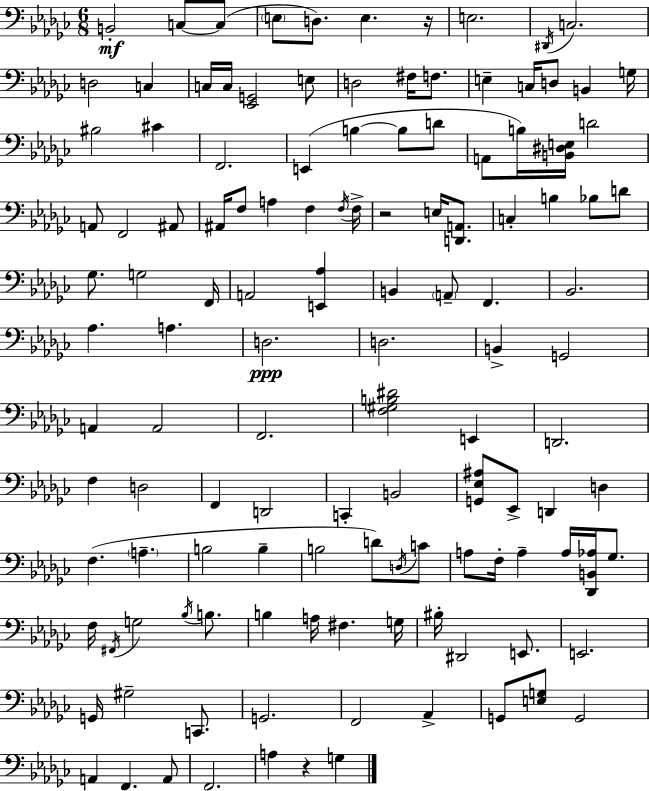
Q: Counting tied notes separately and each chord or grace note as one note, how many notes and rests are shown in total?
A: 125